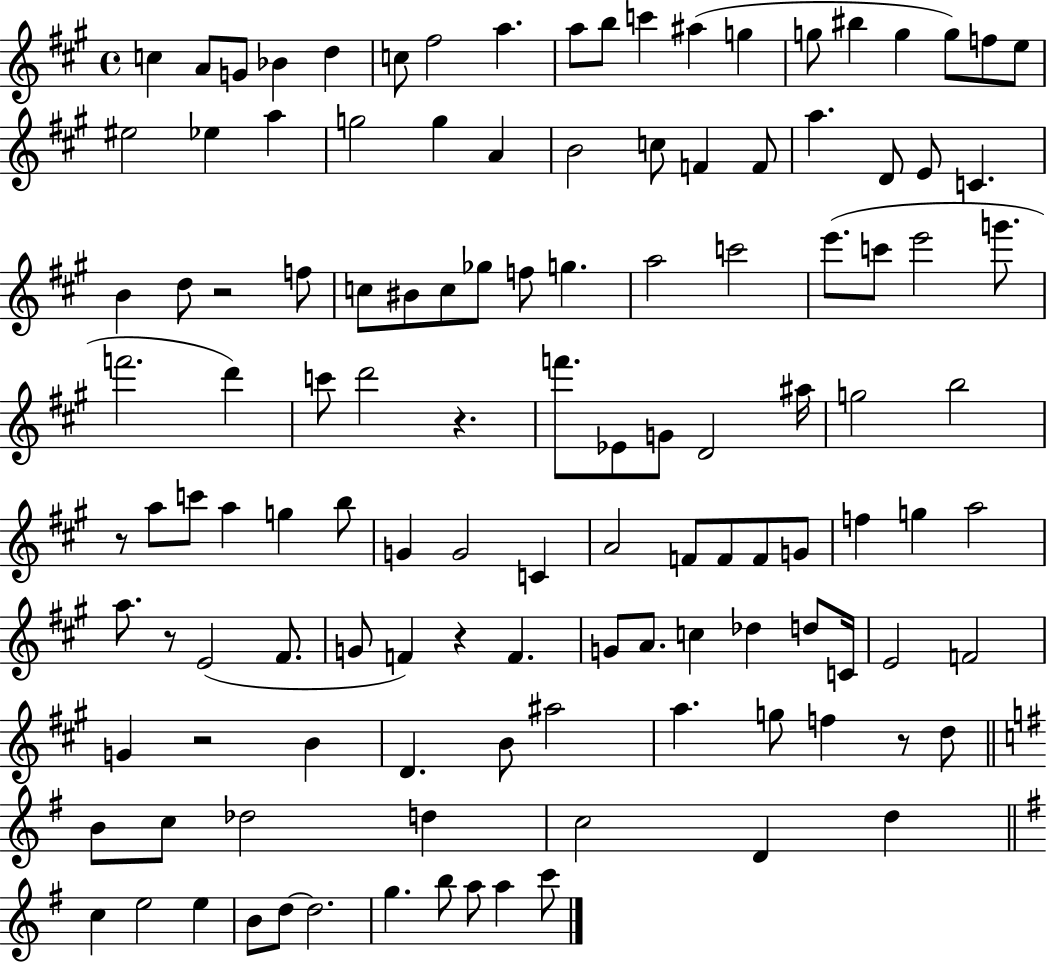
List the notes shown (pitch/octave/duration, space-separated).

C5/q A4/e G4/e Bb4/q D5/q C5/e F#5/h A5/q. A5/e B5/e C6/q A#5/q G5/q G5/e B#5/q G5/q G5/e F5/e E5/e E#5/h Eb5/q A5/q G5/h G5/q A4/q B4/h C5/e F4/q F4/e A5/q. D4/e E4/e C4/q. B4/q D5/e R/h F5/e C5/e B#4/e C5/e Gb5/e F5/e G5/q. A5/h C6/h E6/e. C6/e E6/h G6/e. F6/h. D6/q C6/e D6/h R/q. F6/e. Eb4/e G4/e D4/h A#5/s G5/h B5/h R/e A5/e C6/e A5/q G5/q B5/e G4/q G4/h C4/q A4/h F4/e F4/e F4/e G4/e F5/q G5/q A5/h A5/e. R/e E4/h F#4/e. G4/e F4/q R/q F4/q. G4/e A4/e. C5/q Db5/q D5/e C4/s E4/h F4/h G4/q R/h B4/q D4/q. B4/e A#5/h A5/q. G5/e F5/q R/e D5/e B4/e C5/e Db5/h D5/q C5/h D4/q D5/q C5/q E5/h E5/q B4/e D5/e D5/h. G5/q. B5/e A5/e A5/q C6/e